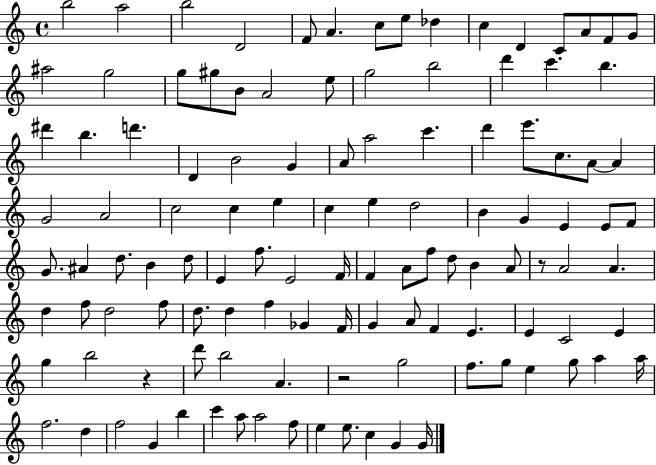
B5/h A5/h B5/h D4/h F4/e A4/q. C5/e E5/e Db5/q C5/q D4/q C4/e A4/e F4/e G4/e A#5/h G5/h G5/e G#5/e B4/e A4/h E5/e G5/h B5/h D6/q C6/q. B5/q. D#6/q B5/q. D6/q. D4/q B4/h G4/q A4/e A5/h C6/q. D6/q E6/e. C5/e. A4/e A4/q G4/h A4/h C5/h C5/q E5/q C5/q E5/q D5/h B4/q G4/q E4/q E4/e F4/e G4/e. A#4/q D5/e. B4/q D5/e E4/q F5/e. E4/h F4/s F4/q A4/e F5/e D5/e B4/q A4/e R/e A4/h A4/q. D5/q F5/e D5/h F5/e D5/e. D5/q F5/q Gb4/q F4/s G4/q A4/e F4/q E4/q. E4/q C4/h E4/q G5/q B5/h R/q D6/e B5/h A4/q. R/h G5/h F5/e. G5/e E5/q G5/e A5/q A5/s F5/h. D5/q F5/h G4/q B5/q C6/q A5/e A5/h F5/e E5/q E5/e. C5/q G4/q G4/s